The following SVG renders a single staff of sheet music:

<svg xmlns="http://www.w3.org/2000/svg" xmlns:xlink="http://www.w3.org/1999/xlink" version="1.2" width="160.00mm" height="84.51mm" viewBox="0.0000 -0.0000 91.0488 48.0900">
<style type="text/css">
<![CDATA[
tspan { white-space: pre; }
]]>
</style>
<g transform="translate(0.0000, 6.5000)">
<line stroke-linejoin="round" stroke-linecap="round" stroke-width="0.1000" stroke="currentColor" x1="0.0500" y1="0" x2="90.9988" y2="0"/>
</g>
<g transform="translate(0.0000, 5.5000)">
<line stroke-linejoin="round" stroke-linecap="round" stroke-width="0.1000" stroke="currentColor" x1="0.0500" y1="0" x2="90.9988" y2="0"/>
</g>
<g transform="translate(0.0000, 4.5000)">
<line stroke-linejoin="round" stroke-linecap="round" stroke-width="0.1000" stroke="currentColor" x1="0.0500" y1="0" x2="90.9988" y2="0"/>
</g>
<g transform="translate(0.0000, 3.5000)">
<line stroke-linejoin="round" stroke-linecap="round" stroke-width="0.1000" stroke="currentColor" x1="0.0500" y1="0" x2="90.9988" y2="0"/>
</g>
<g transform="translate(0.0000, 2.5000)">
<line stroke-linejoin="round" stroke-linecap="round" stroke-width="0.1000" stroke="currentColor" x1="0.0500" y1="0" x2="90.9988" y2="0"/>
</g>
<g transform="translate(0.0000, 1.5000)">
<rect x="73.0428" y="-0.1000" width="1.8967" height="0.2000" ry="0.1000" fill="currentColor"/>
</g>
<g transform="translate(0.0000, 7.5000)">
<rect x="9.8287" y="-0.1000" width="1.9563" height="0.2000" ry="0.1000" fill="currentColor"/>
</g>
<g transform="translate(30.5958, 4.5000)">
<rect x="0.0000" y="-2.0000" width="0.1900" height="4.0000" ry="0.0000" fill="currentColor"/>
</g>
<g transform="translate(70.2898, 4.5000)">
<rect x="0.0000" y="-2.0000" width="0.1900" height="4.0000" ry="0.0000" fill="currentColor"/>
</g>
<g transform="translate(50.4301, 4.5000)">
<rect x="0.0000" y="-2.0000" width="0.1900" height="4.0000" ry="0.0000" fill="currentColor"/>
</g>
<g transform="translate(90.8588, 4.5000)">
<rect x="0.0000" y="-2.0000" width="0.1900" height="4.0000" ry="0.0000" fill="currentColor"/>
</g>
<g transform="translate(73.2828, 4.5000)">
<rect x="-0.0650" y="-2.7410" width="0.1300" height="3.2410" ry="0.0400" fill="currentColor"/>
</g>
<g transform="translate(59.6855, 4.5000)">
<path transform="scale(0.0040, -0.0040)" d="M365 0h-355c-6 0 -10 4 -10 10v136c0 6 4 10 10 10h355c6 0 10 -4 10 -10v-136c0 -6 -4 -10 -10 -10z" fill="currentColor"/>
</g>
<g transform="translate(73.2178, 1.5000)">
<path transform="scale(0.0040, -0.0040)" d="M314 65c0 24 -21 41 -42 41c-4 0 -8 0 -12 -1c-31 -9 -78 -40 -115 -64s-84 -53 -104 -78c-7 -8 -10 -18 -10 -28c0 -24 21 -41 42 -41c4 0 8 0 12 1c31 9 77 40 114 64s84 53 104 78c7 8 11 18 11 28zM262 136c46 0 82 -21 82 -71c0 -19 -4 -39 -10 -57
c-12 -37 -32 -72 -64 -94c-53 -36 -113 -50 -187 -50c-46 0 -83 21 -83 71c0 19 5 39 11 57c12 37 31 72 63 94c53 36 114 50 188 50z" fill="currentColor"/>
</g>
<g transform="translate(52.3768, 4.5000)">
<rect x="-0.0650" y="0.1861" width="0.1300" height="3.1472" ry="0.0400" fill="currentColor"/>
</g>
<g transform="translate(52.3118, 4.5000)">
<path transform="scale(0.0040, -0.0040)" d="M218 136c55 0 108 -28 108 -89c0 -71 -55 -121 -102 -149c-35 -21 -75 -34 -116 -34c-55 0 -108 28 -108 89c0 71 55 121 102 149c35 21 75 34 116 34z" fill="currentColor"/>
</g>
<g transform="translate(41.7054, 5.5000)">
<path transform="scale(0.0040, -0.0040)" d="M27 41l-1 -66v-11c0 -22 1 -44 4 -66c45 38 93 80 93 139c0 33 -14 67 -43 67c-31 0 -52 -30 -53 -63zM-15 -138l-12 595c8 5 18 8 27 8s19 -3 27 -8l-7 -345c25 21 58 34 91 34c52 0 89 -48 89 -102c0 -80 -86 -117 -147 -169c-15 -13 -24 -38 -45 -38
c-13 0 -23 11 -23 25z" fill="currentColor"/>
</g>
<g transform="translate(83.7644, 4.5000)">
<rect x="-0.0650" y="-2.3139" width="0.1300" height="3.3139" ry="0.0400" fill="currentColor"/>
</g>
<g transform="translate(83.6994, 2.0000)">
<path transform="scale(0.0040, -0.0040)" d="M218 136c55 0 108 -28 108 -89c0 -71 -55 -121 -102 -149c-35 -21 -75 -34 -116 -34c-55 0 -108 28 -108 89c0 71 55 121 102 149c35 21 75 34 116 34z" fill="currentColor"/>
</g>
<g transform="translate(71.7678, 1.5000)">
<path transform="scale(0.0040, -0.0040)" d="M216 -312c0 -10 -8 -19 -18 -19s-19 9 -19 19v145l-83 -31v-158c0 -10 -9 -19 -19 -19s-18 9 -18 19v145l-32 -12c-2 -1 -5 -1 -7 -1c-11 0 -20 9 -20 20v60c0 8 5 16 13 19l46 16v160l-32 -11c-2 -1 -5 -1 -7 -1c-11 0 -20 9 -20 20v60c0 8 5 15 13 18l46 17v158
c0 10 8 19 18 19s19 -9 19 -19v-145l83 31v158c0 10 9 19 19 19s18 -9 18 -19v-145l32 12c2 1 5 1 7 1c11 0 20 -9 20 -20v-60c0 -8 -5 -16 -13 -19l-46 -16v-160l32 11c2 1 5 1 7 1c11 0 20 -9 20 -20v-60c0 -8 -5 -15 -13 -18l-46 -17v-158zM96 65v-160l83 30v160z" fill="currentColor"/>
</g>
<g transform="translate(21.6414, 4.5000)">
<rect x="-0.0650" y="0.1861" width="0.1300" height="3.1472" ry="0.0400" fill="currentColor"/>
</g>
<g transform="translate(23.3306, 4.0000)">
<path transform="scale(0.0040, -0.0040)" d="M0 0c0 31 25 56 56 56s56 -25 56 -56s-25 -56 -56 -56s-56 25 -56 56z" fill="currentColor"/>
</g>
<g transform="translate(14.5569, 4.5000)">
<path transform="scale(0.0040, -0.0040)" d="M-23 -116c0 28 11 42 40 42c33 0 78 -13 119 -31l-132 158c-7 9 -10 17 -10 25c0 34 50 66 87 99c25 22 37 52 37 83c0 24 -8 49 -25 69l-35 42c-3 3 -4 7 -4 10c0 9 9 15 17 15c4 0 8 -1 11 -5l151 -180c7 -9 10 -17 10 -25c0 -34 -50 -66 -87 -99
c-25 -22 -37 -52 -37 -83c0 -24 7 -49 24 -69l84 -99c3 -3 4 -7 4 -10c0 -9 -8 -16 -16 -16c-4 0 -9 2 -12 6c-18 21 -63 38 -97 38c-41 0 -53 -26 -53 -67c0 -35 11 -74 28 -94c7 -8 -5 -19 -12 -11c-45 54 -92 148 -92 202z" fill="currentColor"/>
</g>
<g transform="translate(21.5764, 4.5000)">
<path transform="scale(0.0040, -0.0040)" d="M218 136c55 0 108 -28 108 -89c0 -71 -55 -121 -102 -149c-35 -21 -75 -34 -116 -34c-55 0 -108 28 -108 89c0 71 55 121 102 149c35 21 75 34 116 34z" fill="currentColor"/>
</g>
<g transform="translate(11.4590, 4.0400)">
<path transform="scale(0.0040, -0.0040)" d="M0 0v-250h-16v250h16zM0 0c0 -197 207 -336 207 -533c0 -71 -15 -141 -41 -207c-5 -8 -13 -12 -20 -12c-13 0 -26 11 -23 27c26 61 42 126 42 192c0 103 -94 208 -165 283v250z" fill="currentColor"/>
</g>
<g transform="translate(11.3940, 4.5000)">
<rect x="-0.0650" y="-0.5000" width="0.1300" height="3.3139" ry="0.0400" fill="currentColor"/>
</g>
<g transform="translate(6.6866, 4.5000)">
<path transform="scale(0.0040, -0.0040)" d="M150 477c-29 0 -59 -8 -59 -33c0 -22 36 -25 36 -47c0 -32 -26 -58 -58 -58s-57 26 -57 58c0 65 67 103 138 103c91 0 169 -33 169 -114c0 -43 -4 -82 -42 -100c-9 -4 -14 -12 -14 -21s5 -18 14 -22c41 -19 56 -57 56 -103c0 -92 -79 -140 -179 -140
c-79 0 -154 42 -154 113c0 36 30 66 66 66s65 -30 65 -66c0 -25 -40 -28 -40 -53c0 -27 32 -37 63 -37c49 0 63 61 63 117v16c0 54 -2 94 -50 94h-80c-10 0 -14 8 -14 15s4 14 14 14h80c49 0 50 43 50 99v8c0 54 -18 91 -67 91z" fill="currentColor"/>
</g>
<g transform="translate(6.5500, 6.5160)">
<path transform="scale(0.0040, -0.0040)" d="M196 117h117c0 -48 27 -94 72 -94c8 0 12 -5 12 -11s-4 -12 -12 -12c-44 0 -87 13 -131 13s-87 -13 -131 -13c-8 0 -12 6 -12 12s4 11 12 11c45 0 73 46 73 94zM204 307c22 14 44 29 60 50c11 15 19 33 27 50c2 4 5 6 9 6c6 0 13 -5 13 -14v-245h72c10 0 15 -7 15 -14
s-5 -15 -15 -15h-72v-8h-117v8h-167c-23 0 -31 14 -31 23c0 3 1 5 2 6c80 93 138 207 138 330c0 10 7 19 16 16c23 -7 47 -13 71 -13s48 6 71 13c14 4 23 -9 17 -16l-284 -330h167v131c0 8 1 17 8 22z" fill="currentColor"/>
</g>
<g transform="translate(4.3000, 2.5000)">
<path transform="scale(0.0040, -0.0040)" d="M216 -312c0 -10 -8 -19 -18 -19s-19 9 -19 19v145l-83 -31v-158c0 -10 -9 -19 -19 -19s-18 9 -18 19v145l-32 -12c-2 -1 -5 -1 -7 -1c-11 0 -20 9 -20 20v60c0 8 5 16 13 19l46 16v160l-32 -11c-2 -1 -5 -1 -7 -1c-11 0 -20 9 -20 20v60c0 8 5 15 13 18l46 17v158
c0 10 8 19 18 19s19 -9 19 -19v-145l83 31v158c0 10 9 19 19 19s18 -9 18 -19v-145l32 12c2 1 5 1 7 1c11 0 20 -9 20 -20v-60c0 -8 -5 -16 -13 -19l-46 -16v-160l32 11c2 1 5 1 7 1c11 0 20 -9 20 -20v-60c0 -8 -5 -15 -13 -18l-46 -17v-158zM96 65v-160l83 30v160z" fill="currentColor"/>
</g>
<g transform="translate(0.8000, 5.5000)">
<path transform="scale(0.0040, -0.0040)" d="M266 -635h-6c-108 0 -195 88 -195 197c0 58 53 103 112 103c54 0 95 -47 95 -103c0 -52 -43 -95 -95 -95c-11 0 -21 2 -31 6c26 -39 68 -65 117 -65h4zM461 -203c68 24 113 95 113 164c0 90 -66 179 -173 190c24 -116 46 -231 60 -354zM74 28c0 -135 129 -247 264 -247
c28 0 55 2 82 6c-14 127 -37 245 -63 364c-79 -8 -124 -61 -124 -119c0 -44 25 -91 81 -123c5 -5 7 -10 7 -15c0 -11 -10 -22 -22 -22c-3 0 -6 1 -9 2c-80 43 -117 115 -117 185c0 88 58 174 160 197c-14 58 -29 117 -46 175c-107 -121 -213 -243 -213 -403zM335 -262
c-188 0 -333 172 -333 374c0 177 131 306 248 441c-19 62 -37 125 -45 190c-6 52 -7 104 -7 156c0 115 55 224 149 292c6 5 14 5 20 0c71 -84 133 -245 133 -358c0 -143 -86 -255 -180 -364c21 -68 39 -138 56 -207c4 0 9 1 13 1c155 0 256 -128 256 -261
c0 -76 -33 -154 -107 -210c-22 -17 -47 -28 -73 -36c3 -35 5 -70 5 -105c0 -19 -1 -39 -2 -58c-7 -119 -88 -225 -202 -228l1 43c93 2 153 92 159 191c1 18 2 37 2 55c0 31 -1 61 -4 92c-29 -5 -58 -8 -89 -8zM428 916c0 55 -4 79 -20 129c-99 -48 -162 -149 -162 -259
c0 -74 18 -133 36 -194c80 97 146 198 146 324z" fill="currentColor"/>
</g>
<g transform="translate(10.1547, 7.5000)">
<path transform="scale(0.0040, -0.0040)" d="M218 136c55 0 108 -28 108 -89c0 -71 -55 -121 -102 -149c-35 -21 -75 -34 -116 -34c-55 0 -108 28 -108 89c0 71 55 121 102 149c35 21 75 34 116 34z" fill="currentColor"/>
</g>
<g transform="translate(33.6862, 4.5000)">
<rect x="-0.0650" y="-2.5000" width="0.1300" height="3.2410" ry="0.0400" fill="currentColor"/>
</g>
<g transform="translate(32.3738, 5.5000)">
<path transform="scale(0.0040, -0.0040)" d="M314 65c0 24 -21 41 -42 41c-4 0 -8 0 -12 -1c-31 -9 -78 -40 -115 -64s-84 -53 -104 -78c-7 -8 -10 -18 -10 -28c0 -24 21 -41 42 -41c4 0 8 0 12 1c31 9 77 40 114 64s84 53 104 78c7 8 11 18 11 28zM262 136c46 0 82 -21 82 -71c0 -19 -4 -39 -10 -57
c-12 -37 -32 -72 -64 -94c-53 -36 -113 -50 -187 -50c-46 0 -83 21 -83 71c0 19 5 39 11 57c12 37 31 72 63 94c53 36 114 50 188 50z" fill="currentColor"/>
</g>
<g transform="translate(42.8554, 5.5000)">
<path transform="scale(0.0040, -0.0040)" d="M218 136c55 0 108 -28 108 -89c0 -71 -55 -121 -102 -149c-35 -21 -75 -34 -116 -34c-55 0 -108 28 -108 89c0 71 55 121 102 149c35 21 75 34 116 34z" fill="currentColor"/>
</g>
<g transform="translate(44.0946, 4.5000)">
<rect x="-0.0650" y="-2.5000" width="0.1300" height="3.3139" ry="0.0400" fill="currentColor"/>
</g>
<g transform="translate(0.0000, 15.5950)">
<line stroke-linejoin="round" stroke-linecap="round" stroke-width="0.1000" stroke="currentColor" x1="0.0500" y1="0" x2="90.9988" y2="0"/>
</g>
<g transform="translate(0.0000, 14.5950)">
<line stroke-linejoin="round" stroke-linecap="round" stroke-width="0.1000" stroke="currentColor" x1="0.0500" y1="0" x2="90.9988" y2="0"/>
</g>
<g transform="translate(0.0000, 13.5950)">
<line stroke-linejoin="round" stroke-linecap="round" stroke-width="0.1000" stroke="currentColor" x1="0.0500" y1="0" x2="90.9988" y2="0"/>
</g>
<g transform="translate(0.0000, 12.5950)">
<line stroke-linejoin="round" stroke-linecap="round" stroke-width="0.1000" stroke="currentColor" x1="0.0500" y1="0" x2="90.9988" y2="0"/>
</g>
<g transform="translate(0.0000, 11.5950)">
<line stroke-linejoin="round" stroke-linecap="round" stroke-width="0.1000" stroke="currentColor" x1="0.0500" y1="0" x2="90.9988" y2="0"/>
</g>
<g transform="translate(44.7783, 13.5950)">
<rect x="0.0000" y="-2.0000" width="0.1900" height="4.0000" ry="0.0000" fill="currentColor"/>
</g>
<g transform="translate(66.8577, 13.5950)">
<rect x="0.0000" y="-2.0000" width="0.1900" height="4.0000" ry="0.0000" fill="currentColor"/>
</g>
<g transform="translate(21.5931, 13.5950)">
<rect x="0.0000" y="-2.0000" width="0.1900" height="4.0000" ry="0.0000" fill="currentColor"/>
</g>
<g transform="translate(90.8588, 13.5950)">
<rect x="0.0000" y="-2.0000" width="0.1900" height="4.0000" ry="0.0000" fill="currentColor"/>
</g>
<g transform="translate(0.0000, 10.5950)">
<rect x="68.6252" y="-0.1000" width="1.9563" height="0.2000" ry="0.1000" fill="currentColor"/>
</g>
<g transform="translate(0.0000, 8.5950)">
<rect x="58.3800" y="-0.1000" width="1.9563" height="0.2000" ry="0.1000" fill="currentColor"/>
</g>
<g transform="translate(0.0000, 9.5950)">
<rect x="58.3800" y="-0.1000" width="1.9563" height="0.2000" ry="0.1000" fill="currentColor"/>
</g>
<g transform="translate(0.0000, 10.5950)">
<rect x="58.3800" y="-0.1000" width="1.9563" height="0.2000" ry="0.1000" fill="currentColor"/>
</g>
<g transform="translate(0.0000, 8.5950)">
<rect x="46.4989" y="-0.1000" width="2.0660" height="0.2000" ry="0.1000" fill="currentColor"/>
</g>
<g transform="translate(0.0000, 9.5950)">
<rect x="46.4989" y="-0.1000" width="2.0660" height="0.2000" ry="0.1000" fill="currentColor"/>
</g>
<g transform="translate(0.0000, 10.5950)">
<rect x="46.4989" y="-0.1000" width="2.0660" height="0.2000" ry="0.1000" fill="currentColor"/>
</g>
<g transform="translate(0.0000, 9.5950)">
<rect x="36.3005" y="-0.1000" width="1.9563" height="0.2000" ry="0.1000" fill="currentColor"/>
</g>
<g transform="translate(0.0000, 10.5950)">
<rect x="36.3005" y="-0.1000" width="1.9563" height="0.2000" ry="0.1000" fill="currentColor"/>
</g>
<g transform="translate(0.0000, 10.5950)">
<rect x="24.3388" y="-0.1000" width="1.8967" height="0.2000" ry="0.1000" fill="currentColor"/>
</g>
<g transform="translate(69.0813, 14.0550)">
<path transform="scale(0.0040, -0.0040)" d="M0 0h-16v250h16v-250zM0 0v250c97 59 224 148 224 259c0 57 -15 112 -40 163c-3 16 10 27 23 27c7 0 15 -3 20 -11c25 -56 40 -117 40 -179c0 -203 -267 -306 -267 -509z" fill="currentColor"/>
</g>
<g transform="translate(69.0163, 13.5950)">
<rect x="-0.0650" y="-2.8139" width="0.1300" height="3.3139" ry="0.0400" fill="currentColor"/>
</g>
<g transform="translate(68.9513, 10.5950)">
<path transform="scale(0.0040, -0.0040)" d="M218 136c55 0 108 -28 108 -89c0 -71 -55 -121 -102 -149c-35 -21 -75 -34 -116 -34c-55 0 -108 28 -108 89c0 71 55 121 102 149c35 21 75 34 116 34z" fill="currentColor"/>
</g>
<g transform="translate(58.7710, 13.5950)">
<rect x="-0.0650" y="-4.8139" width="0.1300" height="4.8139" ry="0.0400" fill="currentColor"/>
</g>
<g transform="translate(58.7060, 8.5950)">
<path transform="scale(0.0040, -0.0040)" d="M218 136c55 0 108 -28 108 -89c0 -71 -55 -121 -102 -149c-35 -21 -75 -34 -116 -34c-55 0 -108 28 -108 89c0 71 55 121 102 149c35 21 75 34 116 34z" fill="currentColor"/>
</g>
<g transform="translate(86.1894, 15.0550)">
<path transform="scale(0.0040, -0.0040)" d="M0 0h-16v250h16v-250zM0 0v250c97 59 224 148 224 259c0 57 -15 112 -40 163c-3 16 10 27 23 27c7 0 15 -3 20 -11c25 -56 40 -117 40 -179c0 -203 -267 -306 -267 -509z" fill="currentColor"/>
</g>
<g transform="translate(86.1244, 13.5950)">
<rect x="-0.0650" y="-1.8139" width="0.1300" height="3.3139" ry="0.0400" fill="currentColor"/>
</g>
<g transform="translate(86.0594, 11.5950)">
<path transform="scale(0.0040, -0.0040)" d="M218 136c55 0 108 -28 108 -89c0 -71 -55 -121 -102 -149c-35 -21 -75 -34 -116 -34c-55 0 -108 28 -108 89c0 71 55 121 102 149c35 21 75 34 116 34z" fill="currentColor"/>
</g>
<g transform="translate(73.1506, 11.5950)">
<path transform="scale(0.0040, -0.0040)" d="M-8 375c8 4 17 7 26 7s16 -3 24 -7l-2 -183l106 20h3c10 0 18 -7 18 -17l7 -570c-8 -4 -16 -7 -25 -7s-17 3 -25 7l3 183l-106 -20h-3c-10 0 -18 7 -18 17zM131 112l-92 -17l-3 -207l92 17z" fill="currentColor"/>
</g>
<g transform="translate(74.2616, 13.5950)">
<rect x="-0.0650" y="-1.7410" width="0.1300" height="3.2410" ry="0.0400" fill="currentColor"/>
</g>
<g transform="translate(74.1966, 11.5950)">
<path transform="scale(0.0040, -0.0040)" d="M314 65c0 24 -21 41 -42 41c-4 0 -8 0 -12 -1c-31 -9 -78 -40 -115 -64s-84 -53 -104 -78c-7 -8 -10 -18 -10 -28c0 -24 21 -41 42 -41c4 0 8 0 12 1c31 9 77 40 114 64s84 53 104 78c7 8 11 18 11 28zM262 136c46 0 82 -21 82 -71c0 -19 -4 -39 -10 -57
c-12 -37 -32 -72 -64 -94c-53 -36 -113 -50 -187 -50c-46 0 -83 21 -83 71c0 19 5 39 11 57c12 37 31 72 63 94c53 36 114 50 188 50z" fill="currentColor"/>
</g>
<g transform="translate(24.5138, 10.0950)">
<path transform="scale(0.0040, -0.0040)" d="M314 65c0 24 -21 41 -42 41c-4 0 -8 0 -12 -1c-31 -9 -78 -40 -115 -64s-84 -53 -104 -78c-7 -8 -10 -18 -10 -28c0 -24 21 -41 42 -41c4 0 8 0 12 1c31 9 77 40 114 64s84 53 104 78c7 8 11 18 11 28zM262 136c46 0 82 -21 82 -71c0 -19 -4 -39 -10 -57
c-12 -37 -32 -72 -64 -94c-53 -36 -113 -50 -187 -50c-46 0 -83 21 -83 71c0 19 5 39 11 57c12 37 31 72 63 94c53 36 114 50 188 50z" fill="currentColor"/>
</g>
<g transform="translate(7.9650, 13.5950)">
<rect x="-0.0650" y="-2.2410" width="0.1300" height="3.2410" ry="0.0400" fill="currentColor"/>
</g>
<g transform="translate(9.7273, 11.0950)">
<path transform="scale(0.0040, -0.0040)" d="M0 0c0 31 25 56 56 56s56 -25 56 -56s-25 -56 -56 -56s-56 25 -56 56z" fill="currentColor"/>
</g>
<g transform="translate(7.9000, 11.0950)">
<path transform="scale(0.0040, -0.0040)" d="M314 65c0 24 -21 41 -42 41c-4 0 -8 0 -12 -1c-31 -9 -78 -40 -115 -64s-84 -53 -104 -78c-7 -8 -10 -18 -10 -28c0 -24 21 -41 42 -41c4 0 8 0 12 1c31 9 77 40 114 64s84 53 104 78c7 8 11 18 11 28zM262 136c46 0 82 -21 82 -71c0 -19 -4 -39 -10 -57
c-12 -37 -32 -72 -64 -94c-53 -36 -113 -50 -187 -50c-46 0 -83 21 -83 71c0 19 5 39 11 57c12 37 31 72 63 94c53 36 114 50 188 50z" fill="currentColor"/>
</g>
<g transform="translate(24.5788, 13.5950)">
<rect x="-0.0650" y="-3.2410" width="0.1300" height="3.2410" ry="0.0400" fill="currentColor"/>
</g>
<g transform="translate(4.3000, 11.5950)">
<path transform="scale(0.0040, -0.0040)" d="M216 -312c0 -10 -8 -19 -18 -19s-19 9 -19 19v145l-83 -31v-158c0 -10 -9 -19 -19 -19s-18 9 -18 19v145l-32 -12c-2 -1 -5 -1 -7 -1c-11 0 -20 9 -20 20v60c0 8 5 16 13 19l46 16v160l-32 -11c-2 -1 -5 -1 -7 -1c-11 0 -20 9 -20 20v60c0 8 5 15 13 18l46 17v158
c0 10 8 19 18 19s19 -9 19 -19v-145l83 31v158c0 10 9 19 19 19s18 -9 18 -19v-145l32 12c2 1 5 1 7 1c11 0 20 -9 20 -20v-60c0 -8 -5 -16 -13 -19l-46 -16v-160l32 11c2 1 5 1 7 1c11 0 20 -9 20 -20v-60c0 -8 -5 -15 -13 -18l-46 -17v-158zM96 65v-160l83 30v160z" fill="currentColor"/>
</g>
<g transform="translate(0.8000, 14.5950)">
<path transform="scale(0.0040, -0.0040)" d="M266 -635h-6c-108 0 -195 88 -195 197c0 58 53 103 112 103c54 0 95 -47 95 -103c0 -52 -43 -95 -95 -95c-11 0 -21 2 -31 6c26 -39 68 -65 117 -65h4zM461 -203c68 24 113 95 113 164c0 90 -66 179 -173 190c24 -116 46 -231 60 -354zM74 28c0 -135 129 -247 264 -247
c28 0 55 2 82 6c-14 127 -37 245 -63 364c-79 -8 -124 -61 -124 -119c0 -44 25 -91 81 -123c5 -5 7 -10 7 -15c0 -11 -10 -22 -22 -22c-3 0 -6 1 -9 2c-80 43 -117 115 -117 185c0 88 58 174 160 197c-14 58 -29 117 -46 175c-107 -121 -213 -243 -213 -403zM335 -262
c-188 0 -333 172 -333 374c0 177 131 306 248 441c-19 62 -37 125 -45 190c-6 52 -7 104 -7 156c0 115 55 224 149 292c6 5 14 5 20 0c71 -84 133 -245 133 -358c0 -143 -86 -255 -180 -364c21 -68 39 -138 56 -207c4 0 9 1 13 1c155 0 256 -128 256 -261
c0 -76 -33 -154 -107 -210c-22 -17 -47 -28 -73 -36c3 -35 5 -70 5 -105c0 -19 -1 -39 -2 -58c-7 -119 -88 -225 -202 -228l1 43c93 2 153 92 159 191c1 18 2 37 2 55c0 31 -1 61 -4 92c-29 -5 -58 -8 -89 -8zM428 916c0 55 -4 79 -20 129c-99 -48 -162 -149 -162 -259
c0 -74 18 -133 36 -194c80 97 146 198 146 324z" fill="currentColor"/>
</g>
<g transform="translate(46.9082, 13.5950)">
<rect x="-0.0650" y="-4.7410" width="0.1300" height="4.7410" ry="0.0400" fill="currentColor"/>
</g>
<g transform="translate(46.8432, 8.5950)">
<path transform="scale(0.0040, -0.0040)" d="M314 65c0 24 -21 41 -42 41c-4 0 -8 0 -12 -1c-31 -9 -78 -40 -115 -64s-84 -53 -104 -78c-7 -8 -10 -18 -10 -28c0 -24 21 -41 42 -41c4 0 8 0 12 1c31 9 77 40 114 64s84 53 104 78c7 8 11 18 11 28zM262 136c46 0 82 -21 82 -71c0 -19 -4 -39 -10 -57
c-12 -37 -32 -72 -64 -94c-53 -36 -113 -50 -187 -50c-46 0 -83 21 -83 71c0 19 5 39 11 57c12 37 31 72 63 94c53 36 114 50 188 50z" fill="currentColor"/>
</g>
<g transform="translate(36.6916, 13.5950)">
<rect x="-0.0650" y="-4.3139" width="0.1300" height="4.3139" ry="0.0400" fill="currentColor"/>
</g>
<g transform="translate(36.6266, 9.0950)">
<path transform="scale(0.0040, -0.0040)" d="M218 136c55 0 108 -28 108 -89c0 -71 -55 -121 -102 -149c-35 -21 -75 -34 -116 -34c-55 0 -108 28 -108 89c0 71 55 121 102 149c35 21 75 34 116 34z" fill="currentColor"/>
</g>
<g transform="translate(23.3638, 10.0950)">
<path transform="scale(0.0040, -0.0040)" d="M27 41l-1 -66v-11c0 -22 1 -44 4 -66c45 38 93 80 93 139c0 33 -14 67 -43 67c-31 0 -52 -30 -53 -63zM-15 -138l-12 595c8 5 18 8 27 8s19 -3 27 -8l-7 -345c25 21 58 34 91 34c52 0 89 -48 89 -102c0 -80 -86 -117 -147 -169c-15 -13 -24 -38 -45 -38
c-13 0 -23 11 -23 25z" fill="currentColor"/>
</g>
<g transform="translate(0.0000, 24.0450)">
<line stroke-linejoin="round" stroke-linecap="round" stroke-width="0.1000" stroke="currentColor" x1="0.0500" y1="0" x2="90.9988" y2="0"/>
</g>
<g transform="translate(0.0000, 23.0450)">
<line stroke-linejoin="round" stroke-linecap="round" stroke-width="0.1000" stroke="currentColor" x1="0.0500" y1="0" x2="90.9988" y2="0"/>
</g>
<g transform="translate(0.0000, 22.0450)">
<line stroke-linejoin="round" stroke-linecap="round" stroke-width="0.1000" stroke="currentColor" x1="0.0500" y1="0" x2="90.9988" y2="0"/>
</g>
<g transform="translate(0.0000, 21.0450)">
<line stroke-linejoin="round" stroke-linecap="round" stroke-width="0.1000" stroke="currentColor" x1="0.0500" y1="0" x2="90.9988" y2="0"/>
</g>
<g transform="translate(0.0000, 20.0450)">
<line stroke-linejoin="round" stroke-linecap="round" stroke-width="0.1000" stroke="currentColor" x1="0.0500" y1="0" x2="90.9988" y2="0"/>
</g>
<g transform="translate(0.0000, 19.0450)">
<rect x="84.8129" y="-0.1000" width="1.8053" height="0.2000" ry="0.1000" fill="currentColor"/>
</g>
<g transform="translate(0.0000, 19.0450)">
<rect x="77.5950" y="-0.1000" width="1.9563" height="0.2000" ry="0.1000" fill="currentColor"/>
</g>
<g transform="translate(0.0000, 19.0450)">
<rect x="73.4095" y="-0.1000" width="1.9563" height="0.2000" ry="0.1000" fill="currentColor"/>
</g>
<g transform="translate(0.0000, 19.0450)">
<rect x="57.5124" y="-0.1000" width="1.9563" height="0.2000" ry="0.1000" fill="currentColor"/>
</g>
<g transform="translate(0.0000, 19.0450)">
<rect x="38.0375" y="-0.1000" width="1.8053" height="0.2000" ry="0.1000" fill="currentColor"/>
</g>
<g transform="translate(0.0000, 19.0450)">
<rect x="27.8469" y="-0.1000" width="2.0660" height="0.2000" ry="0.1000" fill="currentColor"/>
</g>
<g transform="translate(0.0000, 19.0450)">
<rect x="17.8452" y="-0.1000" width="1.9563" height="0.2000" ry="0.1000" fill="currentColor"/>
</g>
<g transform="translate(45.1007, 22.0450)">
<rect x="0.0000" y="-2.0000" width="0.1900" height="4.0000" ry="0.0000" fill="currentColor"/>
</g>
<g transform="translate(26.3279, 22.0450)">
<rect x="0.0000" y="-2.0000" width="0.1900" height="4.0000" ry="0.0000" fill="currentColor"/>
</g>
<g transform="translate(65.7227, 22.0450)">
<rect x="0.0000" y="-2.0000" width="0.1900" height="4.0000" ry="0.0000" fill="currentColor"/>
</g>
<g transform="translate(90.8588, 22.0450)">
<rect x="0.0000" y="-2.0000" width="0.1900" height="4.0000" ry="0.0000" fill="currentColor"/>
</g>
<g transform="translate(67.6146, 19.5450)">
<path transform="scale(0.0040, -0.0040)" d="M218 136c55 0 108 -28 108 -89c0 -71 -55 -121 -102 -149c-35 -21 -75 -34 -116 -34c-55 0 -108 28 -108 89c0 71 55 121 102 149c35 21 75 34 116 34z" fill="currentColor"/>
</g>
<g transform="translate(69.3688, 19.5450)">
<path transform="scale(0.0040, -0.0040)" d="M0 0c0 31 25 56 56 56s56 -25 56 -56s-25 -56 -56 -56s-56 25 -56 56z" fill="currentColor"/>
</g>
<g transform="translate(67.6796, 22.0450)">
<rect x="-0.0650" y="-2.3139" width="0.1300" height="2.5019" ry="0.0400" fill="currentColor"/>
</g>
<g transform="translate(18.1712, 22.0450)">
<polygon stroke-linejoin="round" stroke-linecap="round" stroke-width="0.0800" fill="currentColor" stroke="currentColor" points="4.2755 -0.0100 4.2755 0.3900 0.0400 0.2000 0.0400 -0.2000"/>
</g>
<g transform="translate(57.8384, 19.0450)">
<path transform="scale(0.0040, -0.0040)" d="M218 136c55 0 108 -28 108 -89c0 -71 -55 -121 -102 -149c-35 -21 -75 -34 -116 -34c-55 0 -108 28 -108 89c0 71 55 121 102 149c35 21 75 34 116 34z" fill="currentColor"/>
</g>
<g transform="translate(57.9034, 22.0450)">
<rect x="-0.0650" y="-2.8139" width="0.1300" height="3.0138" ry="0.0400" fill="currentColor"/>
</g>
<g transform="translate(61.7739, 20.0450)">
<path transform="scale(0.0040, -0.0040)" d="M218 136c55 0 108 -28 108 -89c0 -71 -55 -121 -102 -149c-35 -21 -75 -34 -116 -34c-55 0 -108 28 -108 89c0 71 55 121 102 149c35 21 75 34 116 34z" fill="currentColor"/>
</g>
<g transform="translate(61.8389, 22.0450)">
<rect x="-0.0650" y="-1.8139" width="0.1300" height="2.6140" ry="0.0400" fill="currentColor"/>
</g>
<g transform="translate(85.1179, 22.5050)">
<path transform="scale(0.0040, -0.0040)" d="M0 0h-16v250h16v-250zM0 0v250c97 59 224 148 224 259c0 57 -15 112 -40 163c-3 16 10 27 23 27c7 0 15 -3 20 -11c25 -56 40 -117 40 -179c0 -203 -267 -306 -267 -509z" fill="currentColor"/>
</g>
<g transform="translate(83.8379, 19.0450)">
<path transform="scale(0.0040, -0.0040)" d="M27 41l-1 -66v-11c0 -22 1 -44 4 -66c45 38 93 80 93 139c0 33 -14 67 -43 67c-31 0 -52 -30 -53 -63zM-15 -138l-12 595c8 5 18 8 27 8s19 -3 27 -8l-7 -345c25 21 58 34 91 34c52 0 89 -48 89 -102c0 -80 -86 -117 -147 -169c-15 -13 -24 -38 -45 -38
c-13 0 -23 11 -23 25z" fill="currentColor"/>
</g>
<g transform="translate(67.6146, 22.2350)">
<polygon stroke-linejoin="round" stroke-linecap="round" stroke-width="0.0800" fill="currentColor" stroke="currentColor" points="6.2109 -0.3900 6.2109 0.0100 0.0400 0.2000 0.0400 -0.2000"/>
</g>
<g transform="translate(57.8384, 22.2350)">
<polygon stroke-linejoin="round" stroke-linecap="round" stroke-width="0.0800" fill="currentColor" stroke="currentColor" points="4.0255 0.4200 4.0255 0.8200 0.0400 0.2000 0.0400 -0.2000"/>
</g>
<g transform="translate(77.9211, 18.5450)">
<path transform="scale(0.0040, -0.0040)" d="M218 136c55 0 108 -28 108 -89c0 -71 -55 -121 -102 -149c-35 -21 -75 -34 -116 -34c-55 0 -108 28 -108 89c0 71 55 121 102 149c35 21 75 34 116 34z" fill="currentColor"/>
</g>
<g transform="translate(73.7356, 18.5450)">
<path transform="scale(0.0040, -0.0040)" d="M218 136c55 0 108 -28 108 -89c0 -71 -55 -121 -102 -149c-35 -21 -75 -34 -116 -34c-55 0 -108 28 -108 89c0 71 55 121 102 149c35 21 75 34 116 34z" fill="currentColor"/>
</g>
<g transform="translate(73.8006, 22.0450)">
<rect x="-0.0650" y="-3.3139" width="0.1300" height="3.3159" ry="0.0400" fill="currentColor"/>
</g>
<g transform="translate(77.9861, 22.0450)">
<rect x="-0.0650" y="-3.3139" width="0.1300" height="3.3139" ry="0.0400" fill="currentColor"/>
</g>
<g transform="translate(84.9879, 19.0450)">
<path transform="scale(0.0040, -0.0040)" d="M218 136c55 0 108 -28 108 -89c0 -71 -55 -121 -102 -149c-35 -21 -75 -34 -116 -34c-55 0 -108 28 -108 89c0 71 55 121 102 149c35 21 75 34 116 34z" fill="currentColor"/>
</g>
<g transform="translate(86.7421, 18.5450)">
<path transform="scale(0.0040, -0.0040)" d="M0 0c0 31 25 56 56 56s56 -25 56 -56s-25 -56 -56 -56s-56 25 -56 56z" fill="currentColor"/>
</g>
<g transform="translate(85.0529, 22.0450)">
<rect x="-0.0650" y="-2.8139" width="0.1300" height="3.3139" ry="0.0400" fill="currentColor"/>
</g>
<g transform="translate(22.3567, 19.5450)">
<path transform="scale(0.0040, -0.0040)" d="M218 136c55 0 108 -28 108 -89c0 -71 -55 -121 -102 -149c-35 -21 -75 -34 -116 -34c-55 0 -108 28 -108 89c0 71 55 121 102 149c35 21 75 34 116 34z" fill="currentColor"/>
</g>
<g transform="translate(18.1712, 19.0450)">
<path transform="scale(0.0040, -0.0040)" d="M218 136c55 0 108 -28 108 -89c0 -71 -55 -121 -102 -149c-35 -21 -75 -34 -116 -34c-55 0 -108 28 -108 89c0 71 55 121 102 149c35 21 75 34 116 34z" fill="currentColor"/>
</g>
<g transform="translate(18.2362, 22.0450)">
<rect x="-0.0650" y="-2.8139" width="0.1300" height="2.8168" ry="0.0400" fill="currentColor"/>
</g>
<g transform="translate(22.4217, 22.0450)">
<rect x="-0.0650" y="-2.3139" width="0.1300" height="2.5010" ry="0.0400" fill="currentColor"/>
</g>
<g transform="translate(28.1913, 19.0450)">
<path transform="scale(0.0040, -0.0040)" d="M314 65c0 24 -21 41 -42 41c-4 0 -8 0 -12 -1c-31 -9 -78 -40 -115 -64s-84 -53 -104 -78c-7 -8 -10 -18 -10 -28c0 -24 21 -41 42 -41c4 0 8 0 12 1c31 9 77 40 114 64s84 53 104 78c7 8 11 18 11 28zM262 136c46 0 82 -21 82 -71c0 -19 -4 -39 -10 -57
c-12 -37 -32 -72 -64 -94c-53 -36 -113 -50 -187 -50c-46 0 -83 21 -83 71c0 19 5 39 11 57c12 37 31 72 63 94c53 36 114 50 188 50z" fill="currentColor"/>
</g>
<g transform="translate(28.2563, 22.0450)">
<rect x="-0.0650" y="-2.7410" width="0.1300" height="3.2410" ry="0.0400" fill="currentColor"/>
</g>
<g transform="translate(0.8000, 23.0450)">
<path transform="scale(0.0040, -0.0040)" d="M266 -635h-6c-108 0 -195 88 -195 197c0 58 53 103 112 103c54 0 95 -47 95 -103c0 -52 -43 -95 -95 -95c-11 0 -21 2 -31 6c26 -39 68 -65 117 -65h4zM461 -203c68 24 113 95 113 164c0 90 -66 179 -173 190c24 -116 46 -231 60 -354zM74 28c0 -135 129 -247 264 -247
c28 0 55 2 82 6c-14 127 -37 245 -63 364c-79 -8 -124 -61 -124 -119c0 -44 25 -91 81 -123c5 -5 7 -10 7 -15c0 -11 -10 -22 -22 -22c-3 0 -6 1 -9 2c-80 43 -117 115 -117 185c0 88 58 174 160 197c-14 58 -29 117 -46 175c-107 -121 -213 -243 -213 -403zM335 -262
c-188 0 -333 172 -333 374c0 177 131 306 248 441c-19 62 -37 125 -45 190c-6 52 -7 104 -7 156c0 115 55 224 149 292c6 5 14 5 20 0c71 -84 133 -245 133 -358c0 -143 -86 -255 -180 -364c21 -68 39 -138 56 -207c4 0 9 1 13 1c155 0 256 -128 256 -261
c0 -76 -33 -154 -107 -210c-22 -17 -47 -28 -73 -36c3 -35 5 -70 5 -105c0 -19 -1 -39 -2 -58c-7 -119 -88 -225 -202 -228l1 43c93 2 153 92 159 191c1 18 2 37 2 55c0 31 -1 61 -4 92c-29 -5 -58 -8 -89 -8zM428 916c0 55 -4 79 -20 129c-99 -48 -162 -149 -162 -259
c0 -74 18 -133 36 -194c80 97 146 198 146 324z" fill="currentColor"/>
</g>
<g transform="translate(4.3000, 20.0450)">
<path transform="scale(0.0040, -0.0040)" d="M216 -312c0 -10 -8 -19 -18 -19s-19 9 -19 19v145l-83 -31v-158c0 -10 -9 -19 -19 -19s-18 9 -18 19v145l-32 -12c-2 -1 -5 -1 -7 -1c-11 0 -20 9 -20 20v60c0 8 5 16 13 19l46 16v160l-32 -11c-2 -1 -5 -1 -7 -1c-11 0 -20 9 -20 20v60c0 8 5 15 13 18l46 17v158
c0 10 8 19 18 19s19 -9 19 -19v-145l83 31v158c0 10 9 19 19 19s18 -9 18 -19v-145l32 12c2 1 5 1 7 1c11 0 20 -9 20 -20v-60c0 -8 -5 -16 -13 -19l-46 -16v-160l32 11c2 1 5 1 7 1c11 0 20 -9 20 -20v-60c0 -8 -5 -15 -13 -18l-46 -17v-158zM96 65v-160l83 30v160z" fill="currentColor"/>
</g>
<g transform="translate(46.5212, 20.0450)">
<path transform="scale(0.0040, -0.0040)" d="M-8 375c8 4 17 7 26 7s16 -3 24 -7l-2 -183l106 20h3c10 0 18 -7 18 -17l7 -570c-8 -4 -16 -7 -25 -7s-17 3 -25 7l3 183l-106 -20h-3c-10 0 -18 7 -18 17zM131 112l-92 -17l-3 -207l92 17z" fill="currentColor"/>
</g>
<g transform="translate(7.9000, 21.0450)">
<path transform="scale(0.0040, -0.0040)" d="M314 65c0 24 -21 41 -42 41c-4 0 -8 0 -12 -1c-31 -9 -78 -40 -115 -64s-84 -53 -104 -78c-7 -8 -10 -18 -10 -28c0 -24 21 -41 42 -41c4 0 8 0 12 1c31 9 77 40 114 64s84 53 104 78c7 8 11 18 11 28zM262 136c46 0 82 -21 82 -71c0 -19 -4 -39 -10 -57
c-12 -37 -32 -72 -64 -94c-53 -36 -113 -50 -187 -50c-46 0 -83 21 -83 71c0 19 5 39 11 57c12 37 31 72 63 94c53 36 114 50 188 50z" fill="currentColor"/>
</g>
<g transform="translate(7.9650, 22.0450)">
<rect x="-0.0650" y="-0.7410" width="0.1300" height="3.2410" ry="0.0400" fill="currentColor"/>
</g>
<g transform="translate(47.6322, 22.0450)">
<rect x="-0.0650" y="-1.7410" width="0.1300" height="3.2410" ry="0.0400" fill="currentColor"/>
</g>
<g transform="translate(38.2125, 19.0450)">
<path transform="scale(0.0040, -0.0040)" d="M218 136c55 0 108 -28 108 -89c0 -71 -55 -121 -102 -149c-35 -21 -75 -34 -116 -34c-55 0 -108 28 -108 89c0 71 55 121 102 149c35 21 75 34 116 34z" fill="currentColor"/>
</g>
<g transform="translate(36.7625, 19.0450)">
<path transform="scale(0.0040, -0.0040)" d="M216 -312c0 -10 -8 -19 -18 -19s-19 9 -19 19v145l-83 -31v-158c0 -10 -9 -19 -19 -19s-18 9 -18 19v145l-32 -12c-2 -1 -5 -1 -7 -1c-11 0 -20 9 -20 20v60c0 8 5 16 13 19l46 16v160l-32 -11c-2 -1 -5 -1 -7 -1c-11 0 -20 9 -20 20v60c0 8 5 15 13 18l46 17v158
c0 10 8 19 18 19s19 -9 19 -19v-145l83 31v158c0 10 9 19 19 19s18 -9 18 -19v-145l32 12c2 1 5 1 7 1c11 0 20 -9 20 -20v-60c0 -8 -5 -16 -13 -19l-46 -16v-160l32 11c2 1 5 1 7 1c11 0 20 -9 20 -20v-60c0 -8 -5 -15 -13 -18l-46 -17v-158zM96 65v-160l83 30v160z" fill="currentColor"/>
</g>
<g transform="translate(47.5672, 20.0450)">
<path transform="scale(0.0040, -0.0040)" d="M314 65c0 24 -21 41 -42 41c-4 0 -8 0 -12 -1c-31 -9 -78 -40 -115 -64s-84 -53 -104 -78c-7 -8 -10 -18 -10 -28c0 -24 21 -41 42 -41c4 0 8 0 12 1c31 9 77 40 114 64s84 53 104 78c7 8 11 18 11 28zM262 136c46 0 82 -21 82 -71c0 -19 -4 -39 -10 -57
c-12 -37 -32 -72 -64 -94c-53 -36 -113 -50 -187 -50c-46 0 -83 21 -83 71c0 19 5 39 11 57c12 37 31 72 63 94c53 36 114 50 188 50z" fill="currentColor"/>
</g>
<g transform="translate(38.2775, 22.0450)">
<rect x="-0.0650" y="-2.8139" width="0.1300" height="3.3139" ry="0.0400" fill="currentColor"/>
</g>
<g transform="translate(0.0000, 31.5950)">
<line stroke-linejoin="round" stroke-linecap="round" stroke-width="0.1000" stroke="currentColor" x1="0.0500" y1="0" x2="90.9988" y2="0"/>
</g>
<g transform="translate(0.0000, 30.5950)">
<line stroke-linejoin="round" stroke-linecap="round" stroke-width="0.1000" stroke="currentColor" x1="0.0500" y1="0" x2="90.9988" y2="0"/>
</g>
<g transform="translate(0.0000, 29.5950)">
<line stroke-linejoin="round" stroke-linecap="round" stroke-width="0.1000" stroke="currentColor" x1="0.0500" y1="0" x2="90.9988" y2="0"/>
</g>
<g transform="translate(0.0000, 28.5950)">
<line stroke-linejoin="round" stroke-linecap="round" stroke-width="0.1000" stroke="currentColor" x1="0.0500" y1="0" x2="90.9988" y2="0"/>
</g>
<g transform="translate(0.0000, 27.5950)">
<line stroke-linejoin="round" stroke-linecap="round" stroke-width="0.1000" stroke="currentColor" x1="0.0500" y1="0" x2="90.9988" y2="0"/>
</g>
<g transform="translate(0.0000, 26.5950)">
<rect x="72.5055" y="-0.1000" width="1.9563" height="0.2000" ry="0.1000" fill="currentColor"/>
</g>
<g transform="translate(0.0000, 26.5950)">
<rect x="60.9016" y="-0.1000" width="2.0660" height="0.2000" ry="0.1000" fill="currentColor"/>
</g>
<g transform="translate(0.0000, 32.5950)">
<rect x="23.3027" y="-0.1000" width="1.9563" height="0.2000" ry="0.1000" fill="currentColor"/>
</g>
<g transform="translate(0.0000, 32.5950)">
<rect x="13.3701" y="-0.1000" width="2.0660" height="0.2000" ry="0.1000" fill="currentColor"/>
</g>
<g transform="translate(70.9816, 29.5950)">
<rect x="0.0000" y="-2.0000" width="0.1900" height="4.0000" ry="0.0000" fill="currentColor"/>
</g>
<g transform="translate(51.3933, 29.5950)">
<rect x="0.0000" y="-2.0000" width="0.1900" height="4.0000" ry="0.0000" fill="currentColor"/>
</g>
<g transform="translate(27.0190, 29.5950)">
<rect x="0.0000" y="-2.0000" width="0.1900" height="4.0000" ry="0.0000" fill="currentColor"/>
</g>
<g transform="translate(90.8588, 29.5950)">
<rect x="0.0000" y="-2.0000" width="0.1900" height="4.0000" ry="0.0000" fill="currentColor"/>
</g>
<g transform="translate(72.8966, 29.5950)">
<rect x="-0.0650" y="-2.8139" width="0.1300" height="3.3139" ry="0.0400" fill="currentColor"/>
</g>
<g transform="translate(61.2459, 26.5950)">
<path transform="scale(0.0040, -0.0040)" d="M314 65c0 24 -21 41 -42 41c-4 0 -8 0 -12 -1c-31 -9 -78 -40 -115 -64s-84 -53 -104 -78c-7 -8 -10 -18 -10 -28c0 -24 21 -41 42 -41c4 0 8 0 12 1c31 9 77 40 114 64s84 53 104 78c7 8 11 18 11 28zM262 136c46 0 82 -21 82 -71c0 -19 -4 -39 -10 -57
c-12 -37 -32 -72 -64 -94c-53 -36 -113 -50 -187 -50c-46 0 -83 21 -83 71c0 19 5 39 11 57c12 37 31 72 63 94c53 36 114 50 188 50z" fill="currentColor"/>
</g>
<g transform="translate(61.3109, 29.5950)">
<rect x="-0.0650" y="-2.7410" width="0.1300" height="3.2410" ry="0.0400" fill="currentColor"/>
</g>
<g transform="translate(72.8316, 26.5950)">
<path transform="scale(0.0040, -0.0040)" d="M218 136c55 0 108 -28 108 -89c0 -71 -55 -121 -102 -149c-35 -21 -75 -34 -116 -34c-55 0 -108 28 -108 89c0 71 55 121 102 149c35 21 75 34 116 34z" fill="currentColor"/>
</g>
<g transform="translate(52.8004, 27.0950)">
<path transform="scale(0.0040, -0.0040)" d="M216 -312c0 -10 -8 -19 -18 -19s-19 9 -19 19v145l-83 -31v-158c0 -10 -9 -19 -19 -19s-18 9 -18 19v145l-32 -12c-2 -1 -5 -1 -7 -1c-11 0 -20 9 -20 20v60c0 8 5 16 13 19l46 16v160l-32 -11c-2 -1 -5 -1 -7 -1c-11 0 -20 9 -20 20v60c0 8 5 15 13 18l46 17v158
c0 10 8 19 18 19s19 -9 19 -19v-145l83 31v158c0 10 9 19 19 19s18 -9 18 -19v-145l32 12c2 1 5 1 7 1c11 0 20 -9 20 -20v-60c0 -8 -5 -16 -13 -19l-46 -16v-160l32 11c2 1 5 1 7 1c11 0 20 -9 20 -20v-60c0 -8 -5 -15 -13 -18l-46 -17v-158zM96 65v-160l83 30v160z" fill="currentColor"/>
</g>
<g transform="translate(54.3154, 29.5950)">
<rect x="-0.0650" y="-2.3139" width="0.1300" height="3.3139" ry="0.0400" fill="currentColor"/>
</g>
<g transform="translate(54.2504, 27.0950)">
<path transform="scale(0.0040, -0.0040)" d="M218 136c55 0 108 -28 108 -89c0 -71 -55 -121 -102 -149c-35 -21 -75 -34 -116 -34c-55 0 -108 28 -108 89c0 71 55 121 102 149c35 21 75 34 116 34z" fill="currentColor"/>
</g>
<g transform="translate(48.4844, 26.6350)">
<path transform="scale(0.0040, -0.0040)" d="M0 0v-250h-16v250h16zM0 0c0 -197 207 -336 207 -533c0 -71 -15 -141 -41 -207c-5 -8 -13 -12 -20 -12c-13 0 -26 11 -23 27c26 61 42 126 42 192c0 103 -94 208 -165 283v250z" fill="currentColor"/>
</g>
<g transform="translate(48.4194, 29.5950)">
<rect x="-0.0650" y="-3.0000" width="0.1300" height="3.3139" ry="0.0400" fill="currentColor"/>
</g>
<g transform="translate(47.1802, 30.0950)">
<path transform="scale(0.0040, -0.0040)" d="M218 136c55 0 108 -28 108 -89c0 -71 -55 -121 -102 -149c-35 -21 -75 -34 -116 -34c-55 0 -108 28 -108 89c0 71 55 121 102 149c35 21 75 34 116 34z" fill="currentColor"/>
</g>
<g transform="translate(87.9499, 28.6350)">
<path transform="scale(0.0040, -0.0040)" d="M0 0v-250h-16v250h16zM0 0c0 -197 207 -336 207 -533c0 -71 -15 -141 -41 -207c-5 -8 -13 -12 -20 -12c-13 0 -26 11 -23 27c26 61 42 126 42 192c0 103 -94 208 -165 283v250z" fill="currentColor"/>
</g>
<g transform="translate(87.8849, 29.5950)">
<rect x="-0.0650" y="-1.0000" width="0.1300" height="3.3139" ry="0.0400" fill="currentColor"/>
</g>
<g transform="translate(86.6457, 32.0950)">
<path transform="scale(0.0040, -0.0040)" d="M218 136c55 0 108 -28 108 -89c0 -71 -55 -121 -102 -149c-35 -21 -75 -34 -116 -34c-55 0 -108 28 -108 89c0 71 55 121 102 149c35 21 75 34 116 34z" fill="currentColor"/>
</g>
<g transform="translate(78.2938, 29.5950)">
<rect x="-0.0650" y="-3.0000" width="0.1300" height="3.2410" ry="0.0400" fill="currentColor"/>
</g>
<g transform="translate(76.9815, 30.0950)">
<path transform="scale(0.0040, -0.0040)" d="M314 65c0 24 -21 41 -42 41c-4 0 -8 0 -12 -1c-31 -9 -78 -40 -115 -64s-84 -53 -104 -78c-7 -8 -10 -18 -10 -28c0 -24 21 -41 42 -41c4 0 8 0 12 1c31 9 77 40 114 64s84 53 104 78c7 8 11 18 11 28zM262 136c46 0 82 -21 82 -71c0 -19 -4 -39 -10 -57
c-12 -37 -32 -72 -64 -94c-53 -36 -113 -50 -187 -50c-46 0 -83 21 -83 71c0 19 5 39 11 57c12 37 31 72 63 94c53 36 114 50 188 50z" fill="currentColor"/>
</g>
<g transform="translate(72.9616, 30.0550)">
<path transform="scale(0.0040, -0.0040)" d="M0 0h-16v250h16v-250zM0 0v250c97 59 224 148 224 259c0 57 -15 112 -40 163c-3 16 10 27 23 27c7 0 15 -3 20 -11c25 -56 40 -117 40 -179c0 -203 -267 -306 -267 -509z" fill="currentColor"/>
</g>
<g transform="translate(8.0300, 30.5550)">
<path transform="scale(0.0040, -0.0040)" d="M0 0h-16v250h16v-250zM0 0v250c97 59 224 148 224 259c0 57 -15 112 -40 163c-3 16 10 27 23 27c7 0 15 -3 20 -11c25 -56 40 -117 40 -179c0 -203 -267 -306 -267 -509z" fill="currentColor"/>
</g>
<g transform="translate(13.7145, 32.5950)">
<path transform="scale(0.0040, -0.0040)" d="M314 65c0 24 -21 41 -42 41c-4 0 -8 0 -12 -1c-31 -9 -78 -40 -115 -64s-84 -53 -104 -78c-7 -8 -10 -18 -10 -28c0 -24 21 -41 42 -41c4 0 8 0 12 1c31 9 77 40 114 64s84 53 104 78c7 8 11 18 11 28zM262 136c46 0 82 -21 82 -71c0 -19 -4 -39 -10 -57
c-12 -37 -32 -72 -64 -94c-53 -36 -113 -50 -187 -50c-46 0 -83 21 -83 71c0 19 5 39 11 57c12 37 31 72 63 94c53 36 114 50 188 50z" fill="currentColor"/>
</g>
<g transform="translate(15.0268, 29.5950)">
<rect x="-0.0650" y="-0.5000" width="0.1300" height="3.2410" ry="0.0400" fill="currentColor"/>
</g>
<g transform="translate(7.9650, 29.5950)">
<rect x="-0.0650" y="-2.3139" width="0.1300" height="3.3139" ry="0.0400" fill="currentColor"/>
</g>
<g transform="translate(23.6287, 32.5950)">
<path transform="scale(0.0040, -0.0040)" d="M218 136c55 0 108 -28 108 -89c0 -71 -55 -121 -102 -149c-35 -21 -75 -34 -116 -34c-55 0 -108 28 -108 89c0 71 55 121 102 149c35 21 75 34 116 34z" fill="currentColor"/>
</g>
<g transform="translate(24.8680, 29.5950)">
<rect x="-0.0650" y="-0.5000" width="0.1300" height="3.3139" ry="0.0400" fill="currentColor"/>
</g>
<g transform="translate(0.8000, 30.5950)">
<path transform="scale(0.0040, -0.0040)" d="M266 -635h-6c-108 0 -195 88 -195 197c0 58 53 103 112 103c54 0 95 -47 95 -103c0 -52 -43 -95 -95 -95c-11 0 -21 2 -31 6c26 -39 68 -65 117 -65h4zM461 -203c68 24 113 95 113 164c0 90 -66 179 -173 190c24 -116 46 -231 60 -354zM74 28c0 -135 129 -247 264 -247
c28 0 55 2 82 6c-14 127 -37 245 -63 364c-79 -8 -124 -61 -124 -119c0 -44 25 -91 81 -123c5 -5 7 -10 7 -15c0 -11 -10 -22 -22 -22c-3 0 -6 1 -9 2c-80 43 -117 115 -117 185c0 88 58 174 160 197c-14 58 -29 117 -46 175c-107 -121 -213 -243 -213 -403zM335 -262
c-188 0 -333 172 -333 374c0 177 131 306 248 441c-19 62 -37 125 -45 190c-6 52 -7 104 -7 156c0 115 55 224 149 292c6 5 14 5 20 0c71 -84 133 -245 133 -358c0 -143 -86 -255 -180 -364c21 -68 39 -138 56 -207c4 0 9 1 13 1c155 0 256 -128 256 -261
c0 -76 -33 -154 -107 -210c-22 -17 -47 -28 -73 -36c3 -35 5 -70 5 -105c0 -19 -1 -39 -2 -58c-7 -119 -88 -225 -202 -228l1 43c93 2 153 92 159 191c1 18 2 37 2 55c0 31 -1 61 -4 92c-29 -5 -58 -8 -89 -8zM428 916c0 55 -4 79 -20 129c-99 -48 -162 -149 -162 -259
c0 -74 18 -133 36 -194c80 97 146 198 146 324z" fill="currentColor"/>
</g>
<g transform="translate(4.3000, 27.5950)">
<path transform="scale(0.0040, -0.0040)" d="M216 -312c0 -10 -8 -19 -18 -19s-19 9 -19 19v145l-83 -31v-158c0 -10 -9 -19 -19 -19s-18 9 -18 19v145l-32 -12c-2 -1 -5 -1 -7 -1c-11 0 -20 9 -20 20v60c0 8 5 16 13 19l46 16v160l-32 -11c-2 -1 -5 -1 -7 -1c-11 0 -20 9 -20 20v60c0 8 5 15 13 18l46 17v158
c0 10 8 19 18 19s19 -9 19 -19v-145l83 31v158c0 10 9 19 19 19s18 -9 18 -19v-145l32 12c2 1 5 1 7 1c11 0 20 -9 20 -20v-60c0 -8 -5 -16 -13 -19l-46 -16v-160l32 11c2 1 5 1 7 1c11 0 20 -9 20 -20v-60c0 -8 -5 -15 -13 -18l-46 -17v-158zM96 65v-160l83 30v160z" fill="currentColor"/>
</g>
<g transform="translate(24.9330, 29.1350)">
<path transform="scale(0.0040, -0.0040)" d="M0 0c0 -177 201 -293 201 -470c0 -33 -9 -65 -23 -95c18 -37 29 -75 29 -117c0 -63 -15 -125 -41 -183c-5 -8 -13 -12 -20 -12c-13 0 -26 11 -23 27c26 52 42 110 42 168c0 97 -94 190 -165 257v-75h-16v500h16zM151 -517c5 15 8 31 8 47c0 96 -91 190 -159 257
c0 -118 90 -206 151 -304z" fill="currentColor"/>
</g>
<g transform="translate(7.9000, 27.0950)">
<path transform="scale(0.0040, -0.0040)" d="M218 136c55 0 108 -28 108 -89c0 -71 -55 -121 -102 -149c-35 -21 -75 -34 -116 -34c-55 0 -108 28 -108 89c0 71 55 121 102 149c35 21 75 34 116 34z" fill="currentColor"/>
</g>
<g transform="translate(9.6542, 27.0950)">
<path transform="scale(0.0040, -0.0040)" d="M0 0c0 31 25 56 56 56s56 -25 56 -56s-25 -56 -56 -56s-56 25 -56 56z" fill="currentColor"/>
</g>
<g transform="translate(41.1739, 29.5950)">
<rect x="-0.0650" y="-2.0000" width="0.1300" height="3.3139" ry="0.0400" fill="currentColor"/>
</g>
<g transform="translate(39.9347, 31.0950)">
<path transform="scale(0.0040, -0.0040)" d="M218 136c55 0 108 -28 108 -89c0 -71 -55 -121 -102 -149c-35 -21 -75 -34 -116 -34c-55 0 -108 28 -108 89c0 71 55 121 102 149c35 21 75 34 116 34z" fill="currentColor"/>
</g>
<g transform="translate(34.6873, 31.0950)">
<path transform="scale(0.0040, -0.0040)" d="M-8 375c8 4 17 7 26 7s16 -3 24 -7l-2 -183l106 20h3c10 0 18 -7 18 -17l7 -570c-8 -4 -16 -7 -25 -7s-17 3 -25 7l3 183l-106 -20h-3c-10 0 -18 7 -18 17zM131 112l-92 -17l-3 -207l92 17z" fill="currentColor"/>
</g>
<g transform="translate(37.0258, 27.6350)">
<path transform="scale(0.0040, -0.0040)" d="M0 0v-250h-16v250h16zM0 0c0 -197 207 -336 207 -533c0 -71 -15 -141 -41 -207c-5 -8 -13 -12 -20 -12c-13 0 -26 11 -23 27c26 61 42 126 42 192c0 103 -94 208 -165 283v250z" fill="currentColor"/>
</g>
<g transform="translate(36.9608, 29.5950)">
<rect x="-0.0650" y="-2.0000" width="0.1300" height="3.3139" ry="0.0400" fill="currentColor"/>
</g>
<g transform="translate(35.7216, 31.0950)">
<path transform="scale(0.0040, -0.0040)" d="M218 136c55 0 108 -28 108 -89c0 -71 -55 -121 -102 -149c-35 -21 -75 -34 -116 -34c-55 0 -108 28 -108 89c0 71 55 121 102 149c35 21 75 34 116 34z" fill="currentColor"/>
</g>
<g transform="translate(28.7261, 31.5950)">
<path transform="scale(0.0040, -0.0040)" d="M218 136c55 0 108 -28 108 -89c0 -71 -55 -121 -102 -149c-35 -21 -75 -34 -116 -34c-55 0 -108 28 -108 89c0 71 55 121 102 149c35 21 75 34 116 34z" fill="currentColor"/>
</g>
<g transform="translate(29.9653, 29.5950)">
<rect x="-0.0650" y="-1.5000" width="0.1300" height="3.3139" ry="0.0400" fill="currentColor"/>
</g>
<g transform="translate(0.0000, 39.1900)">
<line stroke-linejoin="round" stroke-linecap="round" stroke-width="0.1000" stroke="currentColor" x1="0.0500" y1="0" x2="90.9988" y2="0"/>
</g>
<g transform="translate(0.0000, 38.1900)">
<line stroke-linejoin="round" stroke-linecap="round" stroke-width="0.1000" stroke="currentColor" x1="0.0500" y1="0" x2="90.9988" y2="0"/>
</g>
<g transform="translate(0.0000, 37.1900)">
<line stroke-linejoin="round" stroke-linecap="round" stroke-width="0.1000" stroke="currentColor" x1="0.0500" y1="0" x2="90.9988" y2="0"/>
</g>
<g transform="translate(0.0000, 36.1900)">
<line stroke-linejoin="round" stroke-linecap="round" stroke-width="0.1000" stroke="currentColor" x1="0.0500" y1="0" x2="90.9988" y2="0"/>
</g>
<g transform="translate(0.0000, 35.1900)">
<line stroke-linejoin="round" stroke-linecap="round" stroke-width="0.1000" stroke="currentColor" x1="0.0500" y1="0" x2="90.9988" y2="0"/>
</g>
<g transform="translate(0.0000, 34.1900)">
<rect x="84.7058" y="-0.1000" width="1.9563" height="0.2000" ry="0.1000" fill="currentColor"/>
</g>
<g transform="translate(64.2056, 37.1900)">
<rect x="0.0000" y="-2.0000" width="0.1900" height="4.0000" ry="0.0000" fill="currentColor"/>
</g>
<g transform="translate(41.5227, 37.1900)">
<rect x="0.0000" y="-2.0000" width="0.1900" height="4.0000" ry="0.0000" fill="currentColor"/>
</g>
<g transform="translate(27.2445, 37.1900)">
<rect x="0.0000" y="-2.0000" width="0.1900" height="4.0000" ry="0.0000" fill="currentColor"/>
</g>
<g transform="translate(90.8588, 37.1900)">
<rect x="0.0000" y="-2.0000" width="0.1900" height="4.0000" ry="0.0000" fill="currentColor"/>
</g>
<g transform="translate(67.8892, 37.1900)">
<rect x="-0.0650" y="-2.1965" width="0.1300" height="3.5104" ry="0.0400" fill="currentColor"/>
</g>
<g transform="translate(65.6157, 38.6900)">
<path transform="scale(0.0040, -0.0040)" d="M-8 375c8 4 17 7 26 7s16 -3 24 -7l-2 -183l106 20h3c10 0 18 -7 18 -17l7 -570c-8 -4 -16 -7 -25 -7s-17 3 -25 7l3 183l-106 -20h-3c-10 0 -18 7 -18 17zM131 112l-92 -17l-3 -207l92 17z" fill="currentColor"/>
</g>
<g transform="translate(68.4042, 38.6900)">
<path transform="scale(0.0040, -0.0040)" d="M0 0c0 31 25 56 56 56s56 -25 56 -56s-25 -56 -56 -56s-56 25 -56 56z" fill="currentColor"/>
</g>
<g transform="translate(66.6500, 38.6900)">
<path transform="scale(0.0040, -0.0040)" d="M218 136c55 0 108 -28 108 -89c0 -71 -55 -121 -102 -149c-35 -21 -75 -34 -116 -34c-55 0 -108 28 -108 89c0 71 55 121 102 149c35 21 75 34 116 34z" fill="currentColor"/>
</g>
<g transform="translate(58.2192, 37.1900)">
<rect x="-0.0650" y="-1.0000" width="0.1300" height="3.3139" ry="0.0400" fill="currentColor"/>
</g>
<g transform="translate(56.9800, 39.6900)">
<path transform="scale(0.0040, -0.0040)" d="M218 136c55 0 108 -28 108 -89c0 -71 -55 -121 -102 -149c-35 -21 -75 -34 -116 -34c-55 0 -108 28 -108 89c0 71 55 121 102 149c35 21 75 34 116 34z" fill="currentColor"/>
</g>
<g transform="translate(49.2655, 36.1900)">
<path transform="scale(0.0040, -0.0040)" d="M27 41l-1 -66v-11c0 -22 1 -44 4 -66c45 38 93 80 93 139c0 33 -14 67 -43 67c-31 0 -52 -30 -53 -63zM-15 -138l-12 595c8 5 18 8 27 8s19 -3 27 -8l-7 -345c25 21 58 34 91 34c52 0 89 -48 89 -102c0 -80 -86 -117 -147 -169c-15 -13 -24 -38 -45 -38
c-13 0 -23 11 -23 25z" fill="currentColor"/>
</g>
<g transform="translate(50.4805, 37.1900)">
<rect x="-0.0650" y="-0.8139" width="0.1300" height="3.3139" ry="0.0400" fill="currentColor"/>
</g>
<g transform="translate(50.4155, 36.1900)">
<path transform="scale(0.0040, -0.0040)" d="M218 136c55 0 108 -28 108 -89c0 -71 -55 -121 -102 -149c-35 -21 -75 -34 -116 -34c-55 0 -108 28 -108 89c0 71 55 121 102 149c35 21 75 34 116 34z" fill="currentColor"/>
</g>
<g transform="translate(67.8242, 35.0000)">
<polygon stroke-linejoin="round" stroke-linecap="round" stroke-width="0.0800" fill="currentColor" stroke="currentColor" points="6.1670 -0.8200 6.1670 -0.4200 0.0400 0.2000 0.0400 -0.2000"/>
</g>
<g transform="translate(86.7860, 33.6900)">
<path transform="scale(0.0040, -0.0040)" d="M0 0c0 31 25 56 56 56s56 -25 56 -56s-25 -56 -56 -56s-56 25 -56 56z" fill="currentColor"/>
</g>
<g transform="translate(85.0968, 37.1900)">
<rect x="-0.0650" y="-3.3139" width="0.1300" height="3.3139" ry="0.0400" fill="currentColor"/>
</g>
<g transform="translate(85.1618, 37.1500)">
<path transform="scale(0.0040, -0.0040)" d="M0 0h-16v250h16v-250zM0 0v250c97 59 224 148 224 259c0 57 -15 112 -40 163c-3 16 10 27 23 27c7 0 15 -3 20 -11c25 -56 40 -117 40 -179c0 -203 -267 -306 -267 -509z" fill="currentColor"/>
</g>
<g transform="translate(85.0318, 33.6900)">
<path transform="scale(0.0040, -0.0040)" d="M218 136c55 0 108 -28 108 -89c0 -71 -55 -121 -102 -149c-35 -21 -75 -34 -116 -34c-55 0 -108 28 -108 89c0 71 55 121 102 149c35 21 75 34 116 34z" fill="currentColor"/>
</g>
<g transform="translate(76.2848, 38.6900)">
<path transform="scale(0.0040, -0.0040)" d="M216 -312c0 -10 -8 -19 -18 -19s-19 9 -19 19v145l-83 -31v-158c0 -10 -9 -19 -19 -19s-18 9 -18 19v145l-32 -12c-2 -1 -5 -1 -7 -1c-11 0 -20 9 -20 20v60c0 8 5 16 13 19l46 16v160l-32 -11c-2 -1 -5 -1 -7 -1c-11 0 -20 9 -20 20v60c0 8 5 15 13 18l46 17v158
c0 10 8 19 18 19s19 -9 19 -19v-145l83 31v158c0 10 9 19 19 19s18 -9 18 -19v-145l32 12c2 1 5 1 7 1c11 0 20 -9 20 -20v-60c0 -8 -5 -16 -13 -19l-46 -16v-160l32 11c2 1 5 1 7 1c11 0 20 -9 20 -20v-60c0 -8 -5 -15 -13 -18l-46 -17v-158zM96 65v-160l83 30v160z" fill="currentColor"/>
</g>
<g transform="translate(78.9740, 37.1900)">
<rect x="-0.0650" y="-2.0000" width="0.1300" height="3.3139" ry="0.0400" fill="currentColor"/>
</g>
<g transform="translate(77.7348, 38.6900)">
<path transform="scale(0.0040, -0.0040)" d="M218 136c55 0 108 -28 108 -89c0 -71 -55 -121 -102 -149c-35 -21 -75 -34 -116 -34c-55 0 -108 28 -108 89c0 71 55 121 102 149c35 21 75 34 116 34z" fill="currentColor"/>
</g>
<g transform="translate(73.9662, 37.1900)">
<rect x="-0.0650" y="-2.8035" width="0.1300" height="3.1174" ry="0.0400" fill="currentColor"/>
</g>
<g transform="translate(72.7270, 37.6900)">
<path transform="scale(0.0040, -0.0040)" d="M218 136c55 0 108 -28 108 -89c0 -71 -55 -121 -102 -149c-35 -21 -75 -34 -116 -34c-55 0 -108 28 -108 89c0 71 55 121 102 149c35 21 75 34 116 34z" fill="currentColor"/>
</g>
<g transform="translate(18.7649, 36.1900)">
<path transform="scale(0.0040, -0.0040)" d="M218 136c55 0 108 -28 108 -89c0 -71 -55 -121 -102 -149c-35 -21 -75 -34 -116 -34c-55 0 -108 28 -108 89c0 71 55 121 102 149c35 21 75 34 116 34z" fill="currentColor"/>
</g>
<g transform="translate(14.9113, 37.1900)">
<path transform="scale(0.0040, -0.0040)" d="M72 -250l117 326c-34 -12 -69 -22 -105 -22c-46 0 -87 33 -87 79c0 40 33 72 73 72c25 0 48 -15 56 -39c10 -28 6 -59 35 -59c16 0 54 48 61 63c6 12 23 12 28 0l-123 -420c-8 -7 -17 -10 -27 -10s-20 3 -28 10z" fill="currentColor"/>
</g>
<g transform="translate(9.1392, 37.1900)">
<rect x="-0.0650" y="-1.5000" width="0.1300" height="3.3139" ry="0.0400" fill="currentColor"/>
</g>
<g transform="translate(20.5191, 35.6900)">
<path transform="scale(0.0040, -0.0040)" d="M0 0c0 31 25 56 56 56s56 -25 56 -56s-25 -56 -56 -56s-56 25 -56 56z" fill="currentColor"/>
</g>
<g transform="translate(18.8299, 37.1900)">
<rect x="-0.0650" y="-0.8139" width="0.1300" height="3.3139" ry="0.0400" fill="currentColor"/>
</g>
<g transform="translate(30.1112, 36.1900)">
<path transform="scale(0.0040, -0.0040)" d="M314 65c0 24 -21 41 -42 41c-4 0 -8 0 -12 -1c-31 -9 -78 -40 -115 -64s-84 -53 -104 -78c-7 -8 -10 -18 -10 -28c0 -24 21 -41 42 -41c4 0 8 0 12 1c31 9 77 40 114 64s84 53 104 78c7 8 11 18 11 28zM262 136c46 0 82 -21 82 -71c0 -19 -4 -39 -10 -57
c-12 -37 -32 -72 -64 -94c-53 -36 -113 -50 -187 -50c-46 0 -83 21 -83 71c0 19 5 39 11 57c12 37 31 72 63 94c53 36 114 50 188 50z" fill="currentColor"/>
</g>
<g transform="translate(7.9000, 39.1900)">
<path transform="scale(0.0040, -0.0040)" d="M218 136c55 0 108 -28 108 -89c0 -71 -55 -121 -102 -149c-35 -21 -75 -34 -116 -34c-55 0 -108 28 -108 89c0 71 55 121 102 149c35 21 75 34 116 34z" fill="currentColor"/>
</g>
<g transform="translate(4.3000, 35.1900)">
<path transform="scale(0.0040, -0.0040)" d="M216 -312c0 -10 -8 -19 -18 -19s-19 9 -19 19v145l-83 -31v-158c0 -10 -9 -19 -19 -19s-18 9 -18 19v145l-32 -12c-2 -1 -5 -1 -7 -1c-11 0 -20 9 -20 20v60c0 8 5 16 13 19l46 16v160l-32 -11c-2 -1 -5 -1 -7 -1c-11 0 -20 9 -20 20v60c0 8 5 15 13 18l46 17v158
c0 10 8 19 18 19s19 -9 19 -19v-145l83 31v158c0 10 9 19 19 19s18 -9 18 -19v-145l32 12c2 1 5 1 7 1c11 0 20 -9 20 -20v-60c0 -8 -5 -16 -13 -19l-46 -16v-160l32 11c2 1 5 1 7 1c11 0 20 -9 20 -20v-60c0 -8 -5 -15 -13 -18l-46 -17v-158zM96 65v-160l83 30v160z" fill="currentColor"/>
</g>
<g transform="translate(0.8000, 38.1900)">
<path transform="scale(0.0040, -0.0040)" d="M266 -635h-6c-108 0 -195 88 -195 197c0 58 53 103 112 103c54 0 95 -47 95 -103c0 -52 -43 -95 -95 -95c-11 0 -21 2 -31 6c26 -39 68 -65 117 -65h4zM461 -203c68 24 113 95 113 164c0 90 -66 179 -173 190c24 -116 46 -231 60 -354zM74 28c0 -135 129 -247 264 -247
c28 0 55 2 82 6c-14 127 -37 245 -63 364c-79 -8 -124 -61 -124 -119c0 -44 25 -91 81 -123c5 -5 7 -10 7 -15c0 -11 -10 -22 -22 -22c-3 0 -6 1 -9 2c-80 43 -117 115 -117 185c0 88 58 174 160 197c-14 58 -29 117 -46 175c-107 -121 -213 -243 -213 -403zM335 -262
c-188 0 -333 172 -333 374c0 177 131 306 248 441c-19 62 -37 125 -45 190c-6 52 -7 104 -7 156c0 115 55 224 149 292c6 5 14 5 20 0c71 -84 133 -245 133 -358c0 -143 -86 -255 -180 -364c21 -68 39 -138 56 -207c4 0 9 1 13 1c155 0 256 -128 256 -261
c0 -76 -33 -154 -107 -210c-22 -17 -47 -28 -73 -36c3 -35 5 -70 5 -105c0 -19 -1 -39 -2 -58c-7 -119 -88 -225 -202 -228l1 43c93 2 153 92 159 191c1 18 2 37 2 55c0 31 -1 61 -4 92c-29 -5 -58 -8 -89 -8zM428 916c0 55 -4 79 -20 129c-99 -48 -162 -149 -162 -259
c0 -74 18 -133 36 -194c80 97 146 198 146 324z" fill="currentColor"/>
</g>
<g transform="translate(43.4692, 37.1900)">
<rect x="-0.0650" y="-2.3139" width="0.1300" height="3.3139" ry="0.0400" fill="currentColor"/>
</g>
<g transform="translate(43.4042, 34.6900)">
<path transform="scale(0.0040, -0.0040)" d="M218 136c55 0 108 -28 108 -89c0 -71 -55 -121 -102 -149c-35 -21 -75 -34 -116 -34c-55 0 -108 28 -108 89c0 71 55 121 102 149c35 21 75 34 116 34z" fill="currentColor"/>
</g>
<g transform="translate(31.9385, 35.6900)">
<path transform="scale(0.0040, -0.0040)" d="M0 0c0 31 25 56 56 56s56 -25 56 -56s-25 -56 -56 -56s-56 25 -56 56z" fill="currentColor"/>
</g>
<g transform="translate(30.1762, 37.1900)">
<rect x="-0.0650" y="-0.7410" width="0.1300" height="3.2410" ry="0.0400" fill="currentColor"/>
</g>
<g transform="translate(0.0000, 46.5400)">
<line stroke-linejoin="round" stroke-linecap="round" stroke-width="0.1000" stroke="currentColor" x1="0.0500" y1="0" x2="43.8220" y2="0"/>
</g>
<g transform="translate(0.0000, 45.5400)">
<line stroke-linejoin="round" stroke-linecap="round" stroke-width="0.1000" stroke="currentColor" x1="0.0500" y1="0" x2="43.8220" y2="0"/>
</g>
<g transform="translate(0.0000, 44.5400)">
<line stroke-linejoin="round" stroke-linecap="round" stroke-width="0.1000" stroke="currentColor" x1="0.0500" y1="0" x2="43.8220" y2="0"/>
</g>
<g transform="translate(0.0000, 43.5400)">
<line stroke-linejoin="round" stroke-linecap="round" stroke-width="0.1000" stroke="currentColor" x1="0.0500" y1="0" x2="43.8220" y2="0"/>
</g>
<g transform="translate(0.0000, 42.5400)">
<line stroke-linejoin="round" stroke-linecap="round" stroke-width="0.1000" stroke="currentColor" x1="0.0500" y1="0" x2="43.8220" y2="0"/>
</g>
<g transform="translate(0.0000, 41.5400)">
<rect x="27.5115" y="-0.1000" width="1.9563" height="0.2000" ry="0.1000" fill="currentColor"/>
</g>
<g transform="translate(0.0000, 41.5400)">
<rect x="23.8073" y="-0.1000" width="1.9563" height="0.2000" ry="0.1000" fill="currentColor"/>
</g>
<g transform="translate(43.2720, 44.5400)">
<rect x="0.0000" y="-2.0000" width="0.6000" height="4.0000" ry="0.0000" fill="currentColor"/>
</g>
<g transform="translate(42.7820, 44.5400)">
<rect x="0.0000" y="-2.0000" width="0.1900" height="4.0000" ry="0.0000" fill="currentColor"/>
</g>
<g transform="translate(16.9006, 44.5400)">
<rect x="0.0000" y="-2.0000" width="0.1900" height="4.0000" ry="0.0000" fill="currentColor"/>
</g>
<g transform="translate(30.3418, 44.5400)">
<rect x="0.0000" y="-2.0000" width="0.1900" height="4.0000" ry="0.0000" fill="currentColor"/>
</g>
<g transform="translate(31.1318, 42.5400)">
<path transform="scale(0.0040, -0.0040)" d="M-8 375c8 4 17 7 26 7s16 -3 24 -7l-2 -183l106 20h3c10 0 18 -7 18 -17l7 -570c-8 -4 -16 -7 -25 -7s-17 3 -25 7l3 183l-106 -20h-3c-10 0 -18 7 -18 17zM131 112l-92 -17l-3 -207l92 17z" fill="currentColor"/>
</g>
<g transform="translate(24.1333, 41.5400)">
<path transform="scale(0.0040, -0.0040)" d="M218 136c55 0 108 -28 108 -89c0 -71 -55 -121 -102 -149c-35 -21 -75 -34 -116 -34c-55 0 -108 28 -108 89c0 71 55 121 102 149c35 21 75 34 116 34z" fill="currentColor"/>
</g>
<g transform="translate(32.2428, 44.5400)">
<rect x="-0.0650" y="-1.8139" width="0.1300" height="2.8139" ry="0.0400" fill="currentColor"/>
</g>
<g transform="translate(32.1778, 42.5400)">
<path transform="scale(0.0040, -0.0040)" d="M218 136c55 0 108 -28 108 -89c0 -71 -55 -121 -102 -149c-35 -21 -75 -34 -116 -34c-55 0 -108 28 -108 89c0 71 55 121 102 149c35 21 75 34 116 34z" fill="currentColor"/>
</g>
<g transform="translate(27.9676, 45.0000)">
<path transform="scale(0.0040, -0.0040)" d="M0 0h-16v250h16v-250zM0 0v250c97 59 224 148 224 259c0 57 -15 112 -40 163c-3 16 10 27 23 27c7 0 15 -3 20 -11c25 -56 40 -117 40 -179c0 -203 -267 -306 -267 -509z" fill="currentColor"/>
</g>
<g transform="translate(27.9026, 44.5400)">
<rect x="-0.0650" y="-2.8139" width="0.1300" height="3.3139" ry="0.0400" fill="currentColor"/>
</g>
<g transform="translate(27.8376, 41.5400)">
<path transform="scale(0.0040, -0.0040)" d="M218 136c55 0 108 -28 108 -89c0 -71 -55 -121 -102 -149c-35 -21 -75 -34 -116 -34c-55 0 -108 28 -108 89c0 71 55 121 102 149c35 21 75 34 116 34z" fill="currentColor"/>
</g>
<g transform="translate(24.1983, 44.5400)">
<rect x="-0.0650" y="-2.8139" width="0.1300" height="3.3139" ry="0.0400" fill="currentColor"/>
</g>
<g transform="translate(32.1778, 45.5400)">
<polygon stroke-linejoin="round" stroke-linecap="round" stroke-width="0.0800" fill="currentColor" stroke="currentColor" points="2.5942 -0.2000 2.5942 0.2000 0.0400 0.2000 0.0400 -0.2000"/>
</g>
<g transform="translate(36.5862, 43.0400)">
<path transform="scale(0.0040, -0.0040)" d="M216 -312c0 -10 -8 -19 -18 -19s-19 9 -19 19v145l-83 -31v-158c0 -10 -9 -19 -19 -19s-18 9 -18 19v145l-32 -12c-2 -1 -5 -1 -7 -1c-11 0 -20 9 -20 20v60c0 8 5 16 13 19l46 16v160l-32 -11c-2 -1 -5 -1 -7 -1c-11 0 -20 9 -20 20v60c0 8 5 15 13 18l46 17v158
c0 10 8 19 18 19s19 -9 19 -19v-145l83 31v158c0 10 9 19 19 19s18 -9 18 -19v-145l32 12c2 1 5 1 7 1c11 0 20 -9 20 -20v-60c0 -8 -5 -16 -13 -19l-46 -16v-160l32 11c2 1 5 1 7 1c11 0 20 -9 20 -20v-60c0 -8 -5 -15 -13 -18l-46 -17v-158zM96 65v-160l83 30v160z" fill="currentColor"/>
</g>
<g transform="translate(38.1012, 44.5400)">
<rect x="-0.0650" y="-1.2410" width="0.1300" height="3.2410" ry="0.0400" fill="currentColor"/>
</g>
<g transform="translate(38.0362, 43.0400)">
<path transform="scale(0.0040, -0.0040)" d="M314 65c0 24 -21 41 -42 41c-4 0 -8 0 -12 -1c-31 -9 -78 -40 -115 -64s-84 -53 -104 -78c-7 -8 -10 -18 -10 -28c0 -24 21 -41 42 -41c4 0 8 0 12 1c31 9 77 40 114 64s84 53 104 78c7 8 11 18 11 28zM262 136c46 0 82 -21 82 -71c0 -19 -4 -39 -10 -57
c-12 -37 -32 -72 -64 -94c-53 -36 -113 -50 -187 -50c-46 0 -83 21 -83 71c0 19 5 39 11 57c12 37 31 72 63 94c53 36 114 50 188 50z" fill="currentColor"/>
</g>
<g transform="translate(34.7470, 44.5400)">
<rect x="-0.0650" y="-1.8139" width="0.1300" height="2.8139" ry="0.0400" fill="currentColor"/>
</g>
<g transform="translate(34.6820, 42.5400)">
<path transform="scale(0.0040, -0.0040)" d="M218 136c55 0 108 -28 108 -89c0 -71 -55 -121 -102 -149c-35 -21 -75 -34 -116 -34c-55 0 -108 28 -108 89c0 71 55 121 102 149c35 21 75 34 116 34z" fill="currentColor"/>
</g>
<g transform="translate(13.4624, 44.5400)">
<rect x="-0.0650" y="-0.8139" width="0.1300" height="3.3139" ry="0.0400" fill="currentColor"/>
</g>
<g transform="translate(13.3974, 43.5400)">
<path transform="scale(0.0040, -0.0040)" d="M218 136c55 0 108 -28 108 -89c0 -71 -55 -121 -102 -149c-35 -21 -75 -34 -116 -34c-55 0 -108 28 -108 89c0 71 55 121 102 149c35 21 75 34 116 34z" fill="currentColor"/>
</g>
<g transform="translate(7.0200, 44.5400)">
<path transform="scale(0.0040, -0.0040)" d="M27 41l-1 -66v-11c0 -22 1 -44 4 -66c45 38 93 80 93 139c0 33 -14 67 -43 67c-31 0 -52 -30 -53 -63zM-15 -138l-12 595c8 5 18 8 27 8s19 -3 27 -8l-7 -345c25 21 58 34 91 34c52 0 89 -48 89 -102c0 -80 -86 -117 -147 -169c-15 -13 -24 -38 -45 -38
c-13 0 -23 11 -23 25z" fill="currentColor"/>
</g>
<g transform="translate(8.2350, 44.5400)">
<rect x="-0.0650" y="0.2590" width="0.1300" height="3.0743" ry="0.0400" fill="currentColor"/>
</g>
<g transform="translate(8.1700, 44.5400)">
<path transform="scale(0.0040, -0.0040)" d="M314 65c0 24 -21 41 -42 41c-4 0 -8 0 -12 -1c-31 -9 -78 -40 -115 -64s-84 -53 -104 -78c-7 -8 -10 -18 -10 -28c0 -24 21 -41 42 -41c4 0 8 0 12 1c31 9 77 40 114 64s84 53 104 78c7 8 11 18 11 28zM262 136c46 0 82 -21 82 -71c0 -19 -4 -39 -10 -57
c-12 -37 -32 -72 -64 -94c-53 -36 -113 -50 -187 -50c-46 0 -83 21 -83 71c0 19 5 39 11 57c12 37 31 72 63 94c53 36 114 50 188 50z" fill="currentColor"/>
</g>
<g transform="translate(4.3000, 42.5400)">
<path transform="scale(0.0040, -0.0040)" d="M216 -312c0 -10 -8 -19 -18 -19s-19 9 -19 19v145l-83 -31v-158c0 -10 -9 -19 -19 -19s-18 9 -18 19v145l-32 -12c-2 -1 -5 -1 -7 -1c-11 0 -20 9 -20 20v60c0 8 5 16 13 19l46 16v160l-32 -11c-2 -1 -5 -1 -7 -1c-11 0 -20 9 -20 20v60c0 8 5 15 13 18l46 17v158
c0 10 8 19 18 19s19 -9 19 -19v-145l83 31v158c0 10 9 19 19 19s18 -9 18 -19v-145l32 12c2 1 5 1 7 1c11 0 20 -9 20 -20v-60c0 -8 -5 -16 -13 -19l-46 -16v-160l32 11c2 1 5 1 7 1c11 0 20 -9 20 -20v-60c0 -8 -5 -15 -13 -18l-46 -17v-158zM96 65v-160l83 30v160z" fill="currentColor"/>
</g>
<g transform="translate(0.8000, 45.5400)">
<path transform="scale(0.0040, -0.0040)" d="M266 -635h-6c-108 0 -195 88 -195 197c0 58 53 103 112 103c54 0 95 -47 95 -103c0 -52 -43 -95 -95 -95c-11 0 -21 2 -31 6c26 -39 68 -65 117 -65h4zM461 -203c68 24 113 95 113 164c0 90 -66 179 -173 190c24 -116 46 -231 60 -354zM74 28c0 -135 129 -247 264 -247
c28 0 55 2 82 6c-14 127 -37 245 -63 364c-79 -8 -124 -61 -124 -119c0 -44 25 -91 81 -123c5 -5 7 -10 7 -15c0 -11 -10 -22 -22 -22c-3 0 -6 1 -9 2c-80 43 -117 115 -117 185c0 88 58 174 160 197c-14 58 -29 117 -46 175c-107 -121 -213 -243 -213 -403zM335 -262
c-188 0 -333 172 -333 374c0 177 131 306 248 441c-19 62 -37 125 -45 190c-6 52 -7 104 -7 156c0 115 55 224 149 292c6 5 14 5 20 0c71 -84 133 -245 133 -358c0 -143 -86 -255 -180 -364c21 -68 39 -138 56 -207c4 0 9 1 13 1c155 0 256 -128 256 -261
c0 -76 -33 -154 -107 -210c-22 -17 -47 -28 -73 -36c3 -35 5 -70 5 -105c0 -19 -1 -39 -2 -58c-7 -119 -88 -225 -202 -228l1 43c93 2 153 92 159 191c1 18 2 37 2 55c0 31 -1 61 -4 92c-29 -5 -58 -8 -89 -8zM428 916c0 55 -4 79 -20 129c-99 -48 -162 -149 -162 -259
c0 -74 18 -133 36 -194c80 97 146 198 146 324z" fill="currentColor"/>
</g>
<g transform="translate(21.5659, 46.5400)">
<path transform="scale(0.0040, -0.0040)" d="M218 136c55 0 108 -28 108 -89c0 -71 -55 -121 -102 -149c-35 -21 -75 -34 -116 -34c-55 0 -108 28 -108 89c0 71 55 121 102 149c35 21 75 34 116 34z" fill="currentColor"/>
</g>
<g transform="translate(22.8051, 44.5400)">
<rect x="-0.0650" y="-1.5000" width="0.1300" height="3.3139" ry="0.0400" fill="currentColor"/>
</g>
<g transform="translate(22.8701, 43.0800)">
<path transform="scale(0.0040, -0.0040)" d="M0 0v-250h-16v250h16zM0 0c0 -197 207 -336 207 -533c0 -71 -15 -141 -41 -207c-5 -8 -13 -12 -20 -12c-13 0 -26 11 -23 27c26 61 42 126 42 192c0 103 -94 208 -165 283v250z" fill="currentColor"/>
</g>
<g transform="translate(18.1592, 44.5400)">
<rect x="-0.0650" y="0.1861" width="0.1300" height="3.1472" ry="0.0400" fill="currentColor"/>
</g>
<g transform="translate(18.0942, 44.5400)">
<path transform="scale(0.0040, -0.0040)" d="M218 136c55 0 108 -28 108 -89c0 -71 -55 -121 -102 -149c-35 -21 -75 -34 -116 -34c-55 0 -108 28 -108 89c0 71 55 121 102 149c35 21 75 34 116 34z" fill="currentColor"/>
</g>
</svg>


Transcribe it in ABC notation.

X:1
T:
M:3/4
L:1/8
K:G
C z2 B3 | G4 _G2 | B2 z4 | ^a4 g2 |
g6 | _b4 d'2 | e'4 e'2 | a =f4 =f |
d4 a g | a4 ^a2 | =f4 a =f | g3/2 b b2 _a3/2 |
g3/2 C4 C/2 | E2 =F =F2 A | ^g2 a4 | a A4 D |
E2 z d3 | d6 | g2 _d2 =D2 | =F3/2 A ^F2 b3/2 |
_B4 d2 | B2 E a2 a | =f =f ^e4 |]